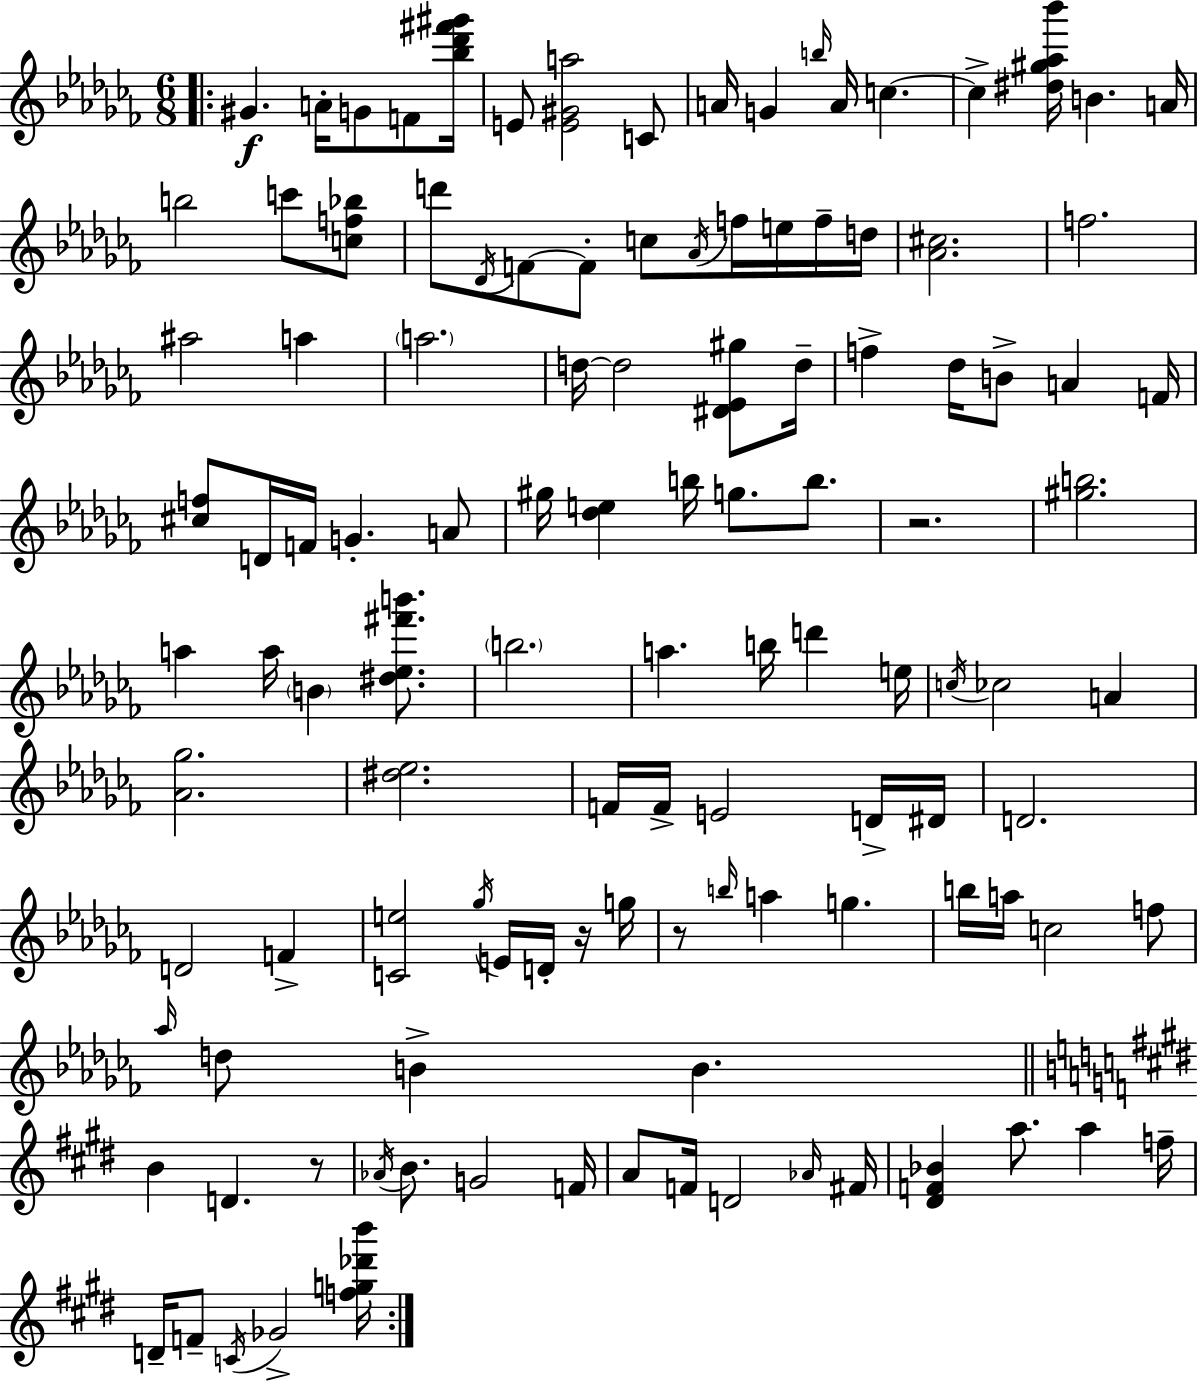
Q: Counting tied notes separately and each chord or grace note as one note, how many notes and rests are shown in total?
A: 117